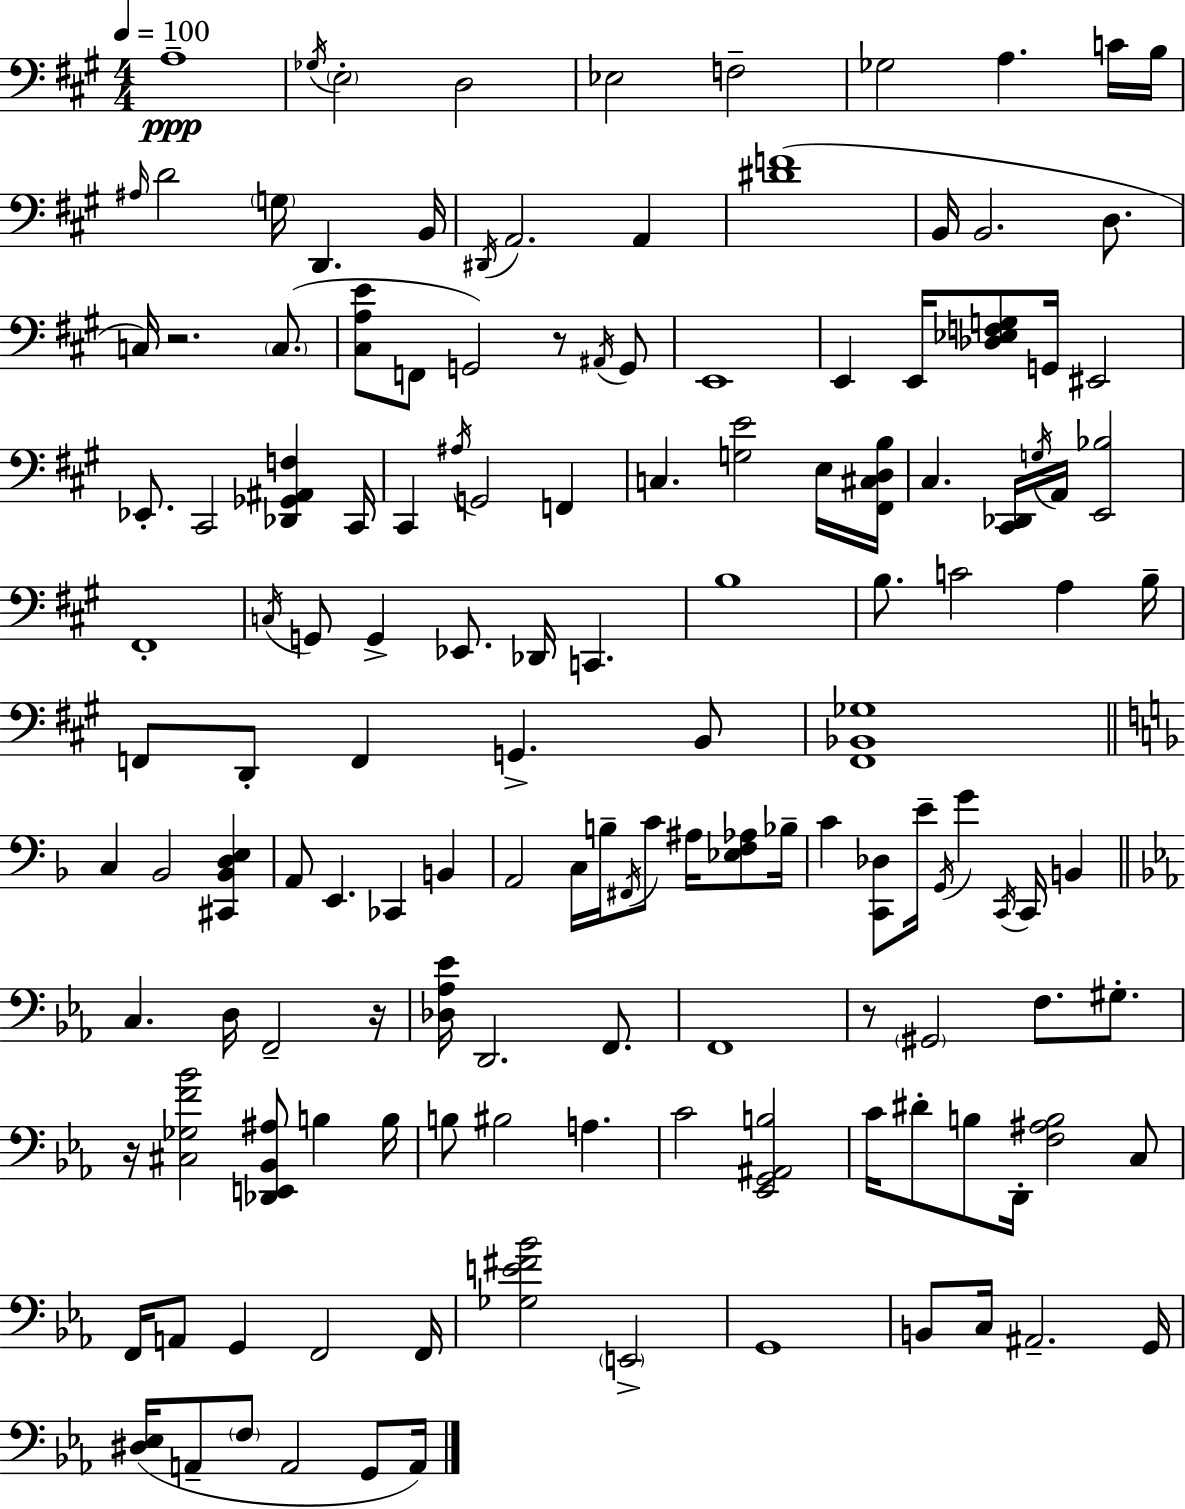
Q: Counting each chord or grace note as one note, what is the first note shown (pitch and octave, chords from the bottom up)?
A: A3